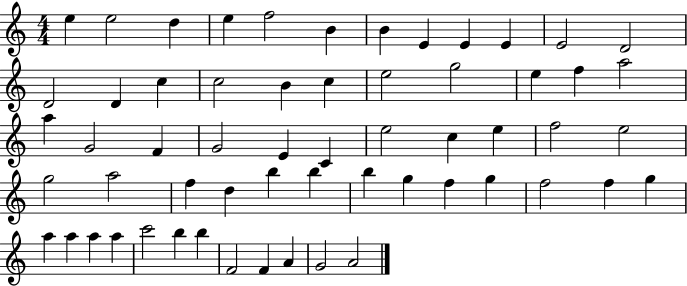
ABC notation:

X:1
T:
M:4/4
L:1/8
K:C
e2 e4 d2 | e2 f4 B2 | B2 E2 E2 E2 | E4 D4 |
D4 D2 c2 | c4 B2 c2 | e4 g4 | e2 f2 a4 |
a2 G4 F2 | G4 E2 C2 | e4 c2 e2 | f4 e4 |
g4 a4 | f2 d2 b2 b2 | b2 g2 f2 g2 | f4 f2 g2 |
a2 a2 a2 a2 | c'4 b2 b2 | F4 F2 A2 | G4 A4 |]